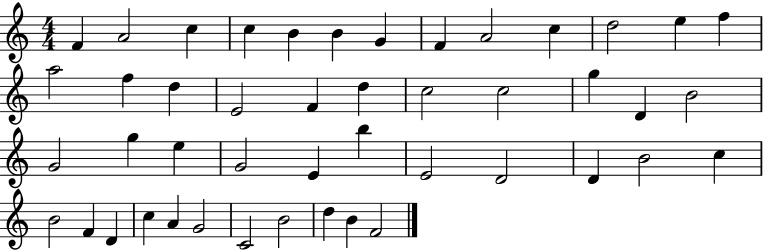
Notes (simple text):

F4/q A4/h C5/q C5/q B4/q B4/q G4/q F4/q A4/h C5/q D5/h E5/q F5/q A5/h F5/q D5/q E4/h F4/q D5/q C5/h C5/h G5/q D4/q B4/h G4/h G5/q E5/q G4/h E4/q B5/q E4/h D4/h D4/q B4/h C5/q B4/h F4/q D4/q C5/q A4/q G4/h C4/h B4/h D5/q B4/q F4/h